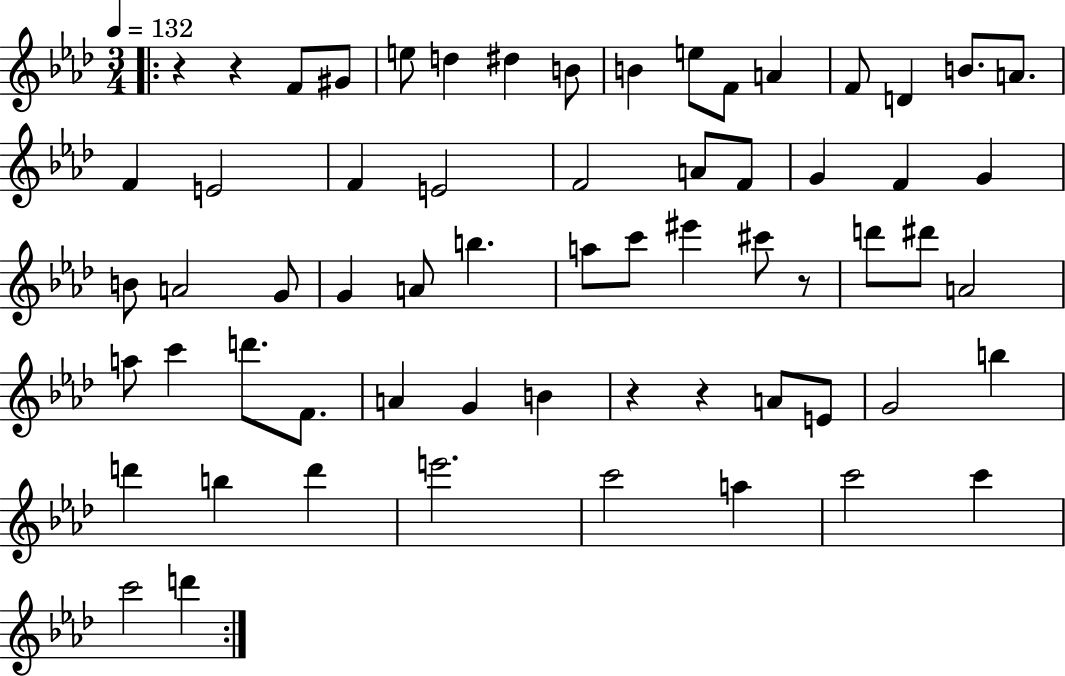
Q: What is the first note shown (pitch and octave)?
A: F4